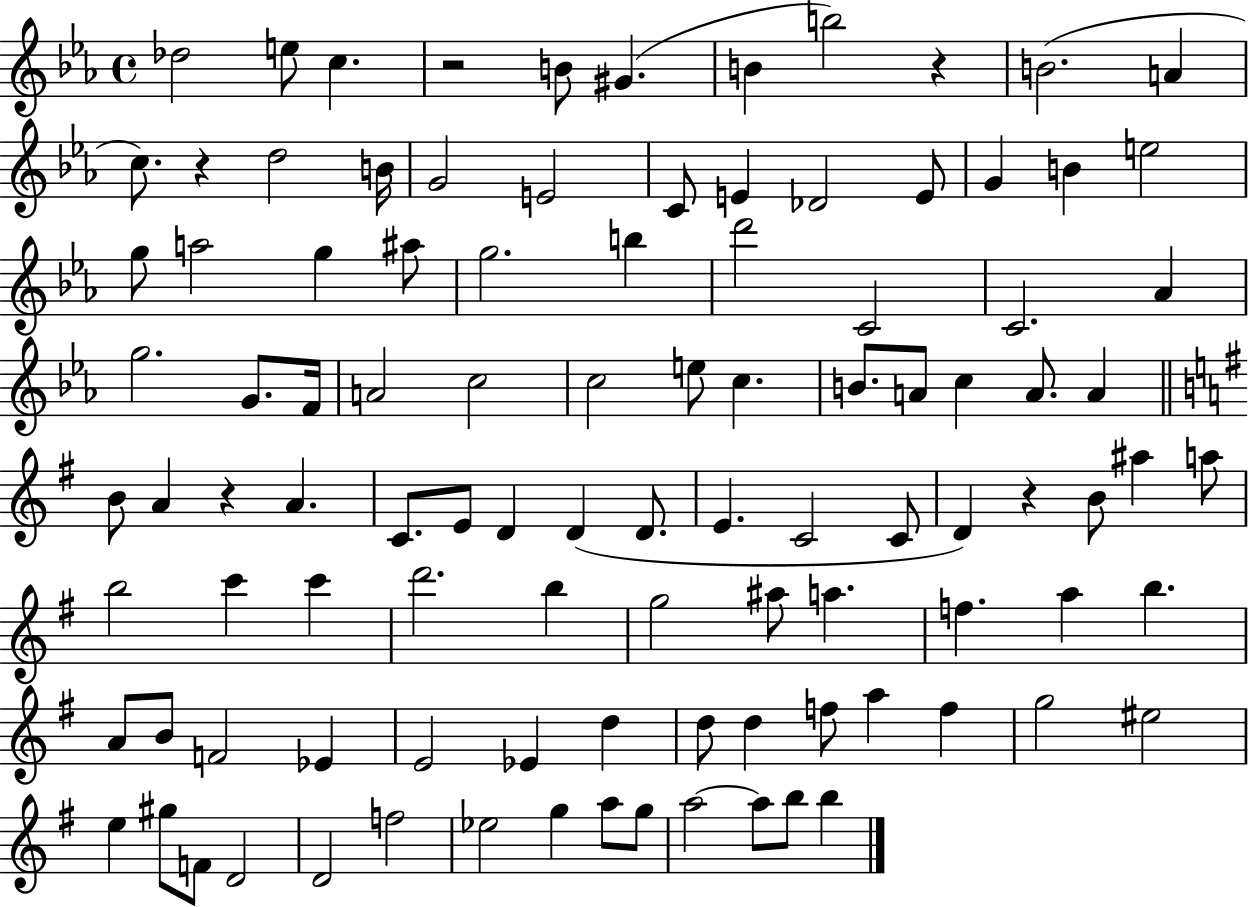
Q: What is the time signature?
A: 4/4